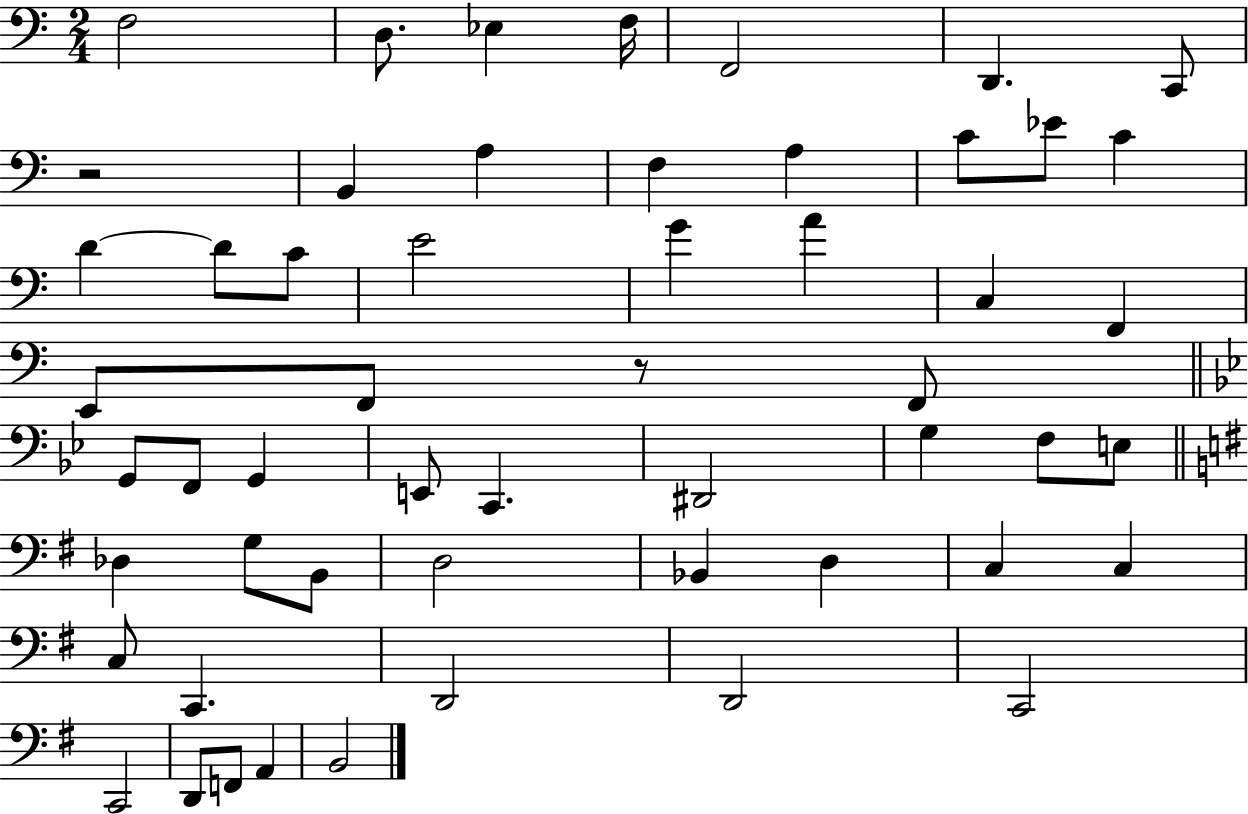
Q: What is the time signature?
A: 2/4